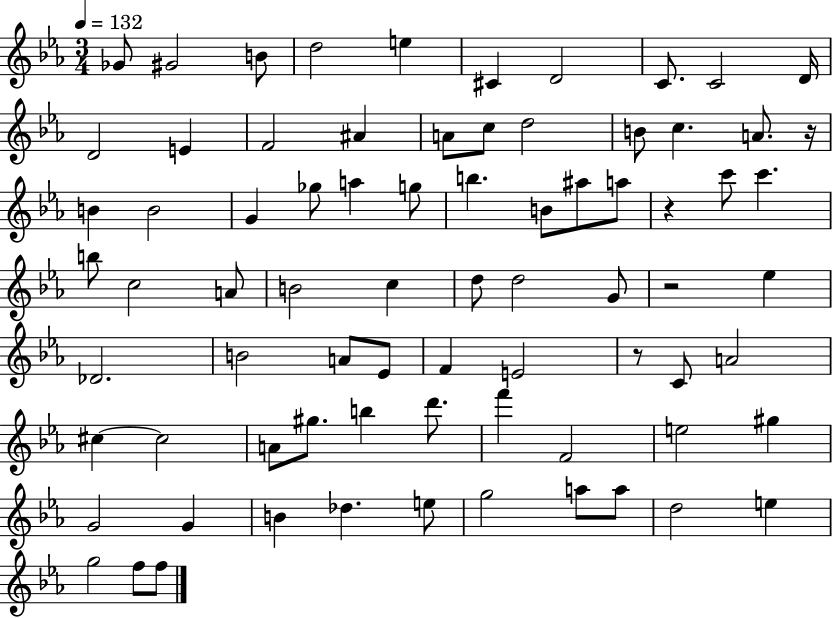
Gb4/e G#4/h B4/e D5/h E5/q C#4/q D4/h C4/e. C4/h D4/s D4/h E4/q F4/h A#4/q A4/e C5/e D5/h B4/e C5/q. A4/e. R/s B4/q B4/h G4/q Gb5/e A5/q G5/e B5/q. B4/e A#5/e A5/e R/q C6/e C6/q. B5/e C5/h A4/e B4/h C5/q D5/e D5/h G4/e R/h Eb5/q Db4/h. B4/h A4/e Eb4/e F4/q E4/h R/e C4/e A4/h C#5/q C#5/h A4/e G#5/e. B5/q D6/e. F6/q F4/h E5/h G#5/q G4/h G4/q B4/q Db5/q. E5/e G5/h A5/e A5/e D5/h E5/q G5/h F5/e F5/e